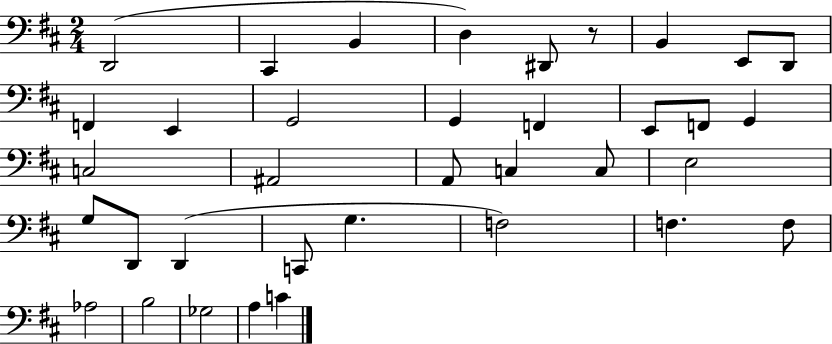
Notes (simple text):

D2/h C#2/q B2/q D3/q D#2/e R/e B2/q E2/e D2/e F2/q E2/q G2/h G2/q F2/q E2/e F2/e G2/q C3/h A#2/h A2/e C3/q C3/e E3/h G3/e D2/e D2/q C2/e G3/q. F3/h F3/q. F3/e Ab3/h B3/h Gb3/h A3/q C4/q